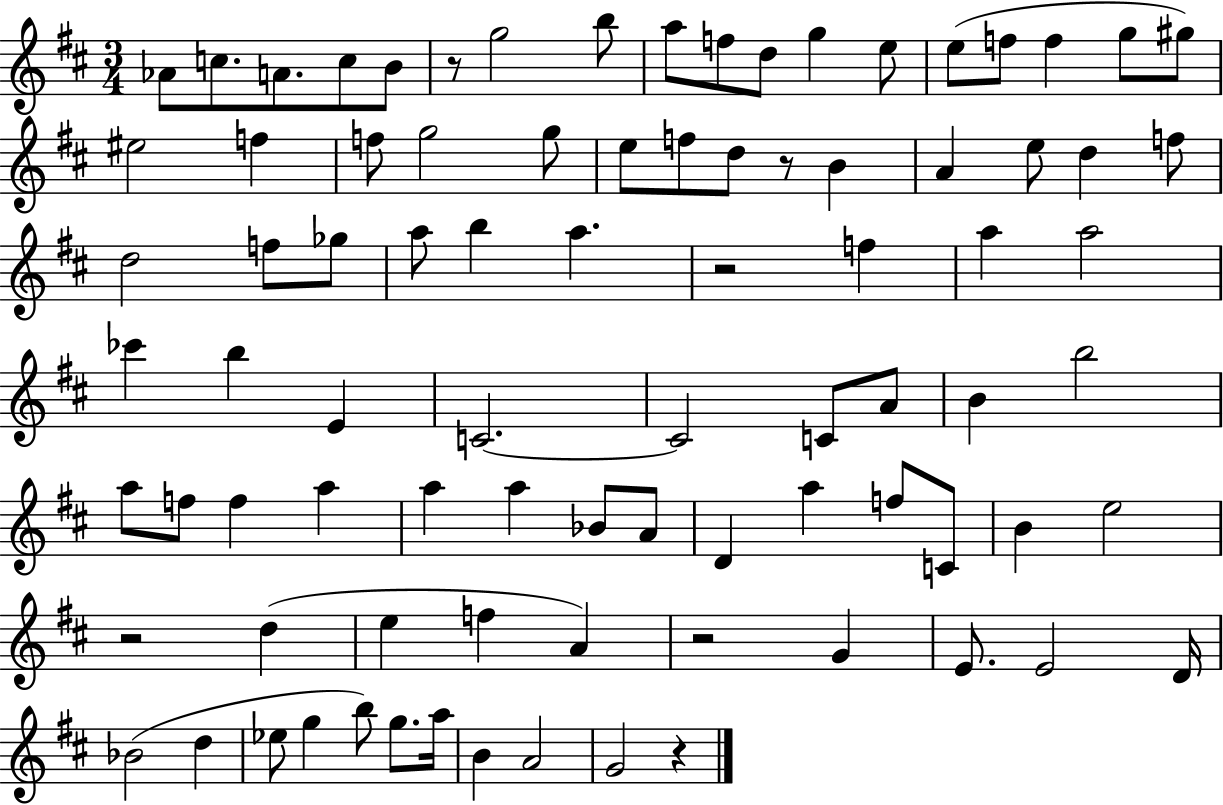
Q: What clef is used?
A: treble